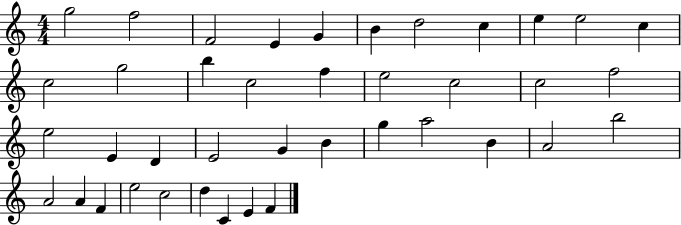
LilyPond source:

{
  \clef treble
  \numericTimeSignature
  \time 4/4
  \key c \major
  g''2 f''2 | f'2 e'4 g'4 | b'4 d''2 c''4 | e''4 e''2 c''4 | \break c''2 g''2 | b''4 c''2 f''4 | e''2 c''2 | c''2 f''2 | \break e''2 e'4 d'4 | e'2 g'4 b'4 | g''4 a''2 b'4 | a'2 b''2 | \break a'2 a'4 f'4 | e''2 c''2 | d''4 c'4 e'4 f'4 | \bar "|."
}